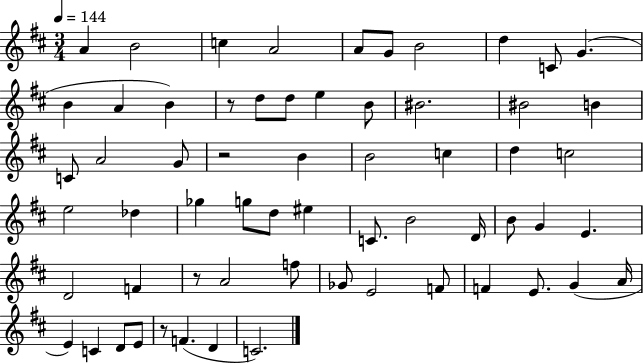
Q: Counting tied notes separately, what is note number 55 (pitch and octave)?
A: E4